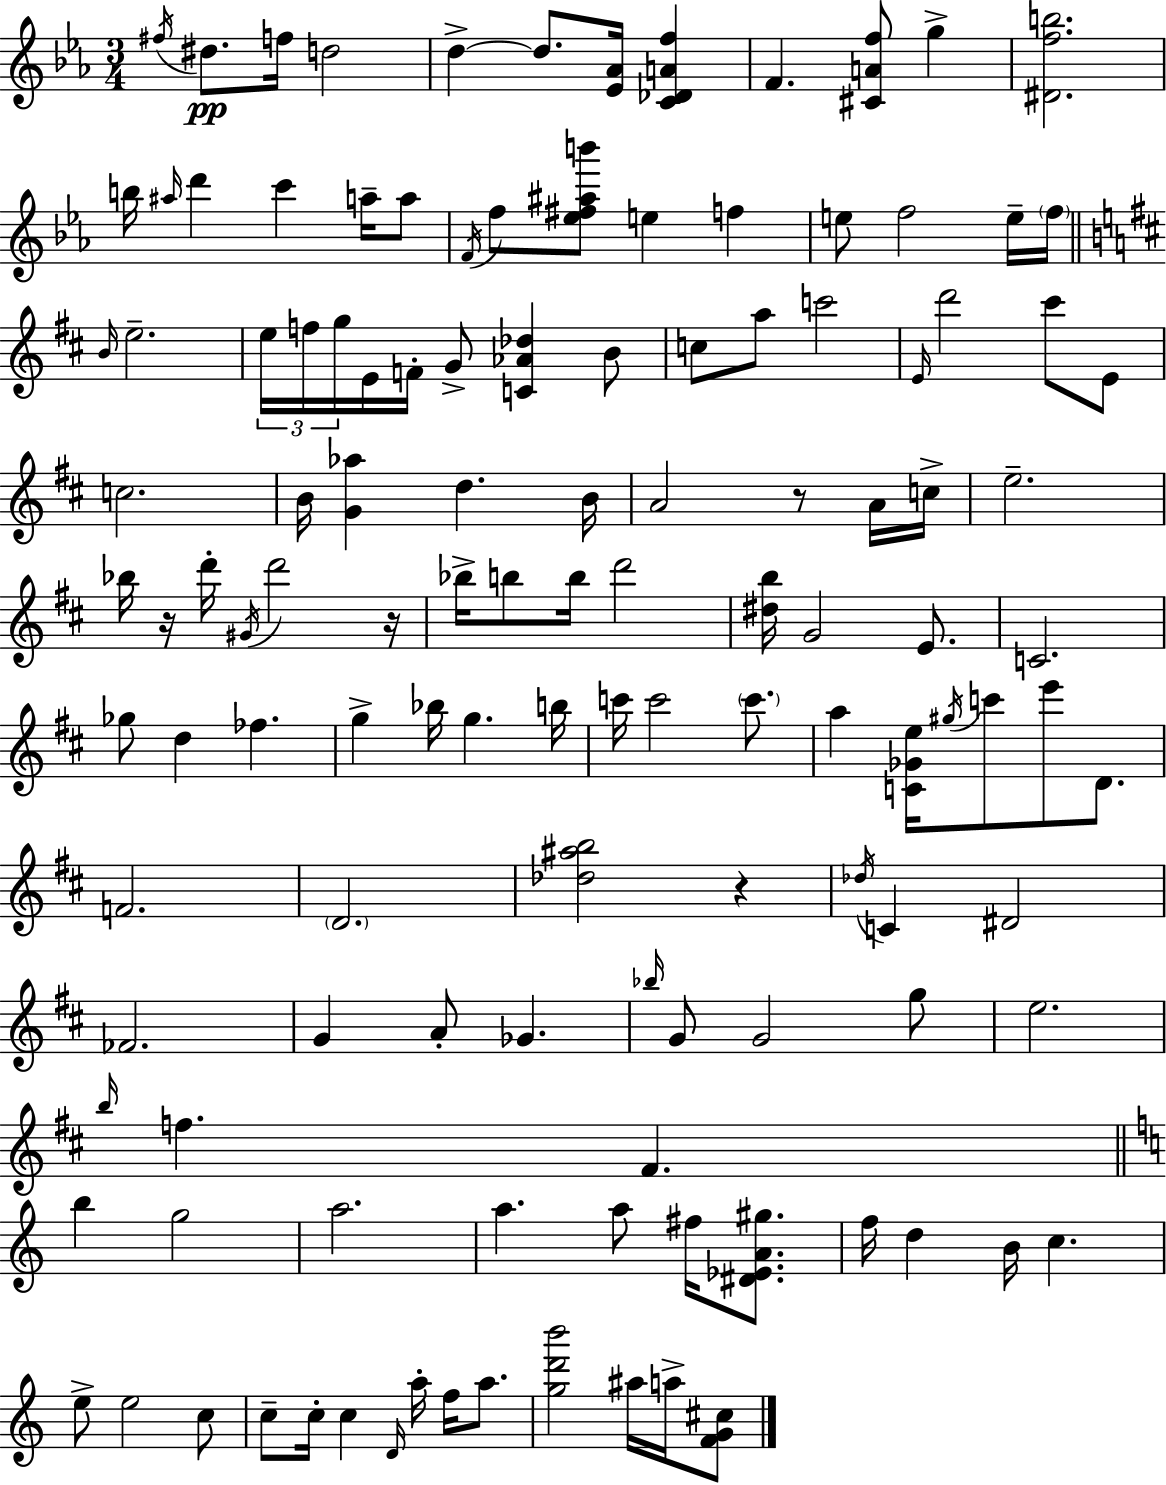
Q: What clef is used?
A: treble